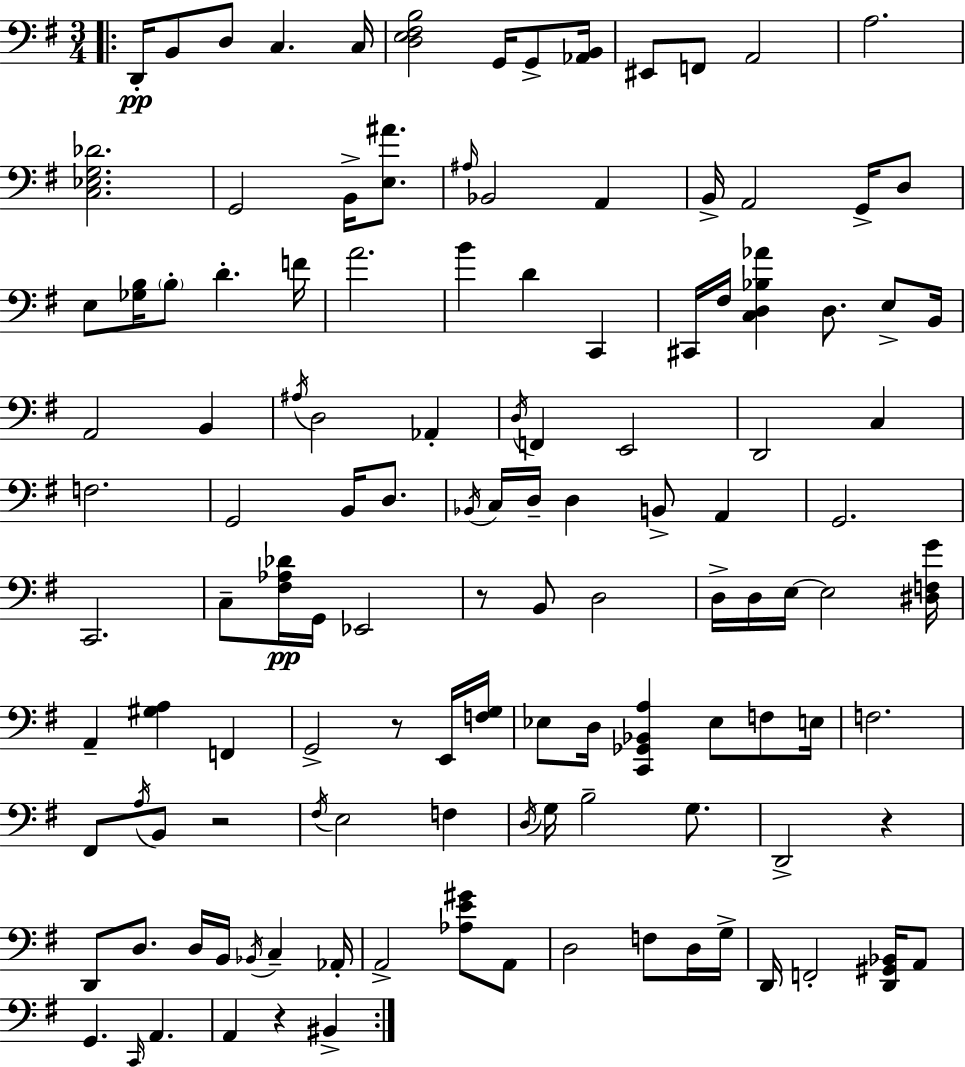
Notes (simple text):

D2/s B2/e D3/e C3/q. C3/s [D3,E3,F#3,B3]/h G2/s G2/e [Ab2,B2]/s E#2/e F2/e A2/h A3/h. [C3,Eb3,G3,Db4]/h. G2/h B2/s [E3,A#4]/e. {A#3/s} Bb2/h A2/q B2/s A2/h G2/s D3/e E3/e [Gb3,B3]/s B3/e D4/q. F4/s A4/h. B4/q D4/q C2/q C#2/s F#3/s [C3,D3,Bb3,Ab4]/q D3/e. E3/e B2/s A2/h B2/q {A#3/s} D3/h Ab2/q {D3/s} F2/q E2/h D2/h C3/q F3/h. G2/h B2/s D3/e. {Bb2/s} C3/s D3/s D3/q B2/e A2/q G2/h. C2/h. C3/e [F#3,Ab3,Db4]/s G2/s Eb2/h R/e B2/e D3/h D3/s D3/s E3/s E3/h [D#3,F3,G4]/s A2/q [G#3,A3]/q F2/q G2/h R/e E2/s [F3,G3]/s Eb3/e D3/s [C2,Gb2,Bb2,A3]/q Eb3/e F3/e E3/s F3/h. F#2/e {A3/s} B2/e R/h {F#3/s} E3/h F3/q {D3/s} G3/s B3/h G3/e. D2/h R/q D2/e D3/e. D3/s B2/s {Bb2/s} C3/q Ab2/s A2/h [Ab3,E4,G#4]/e A2/e D3/h F3/e D3/s G3/s D2/s F2/h [D2,G#2,Bb2]/s A2/e G2/q. {C2/s} A2/q. A2/q R/q B#2/q